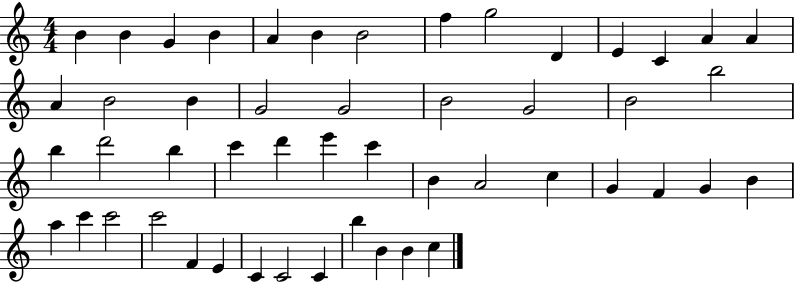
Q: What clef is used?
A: treble